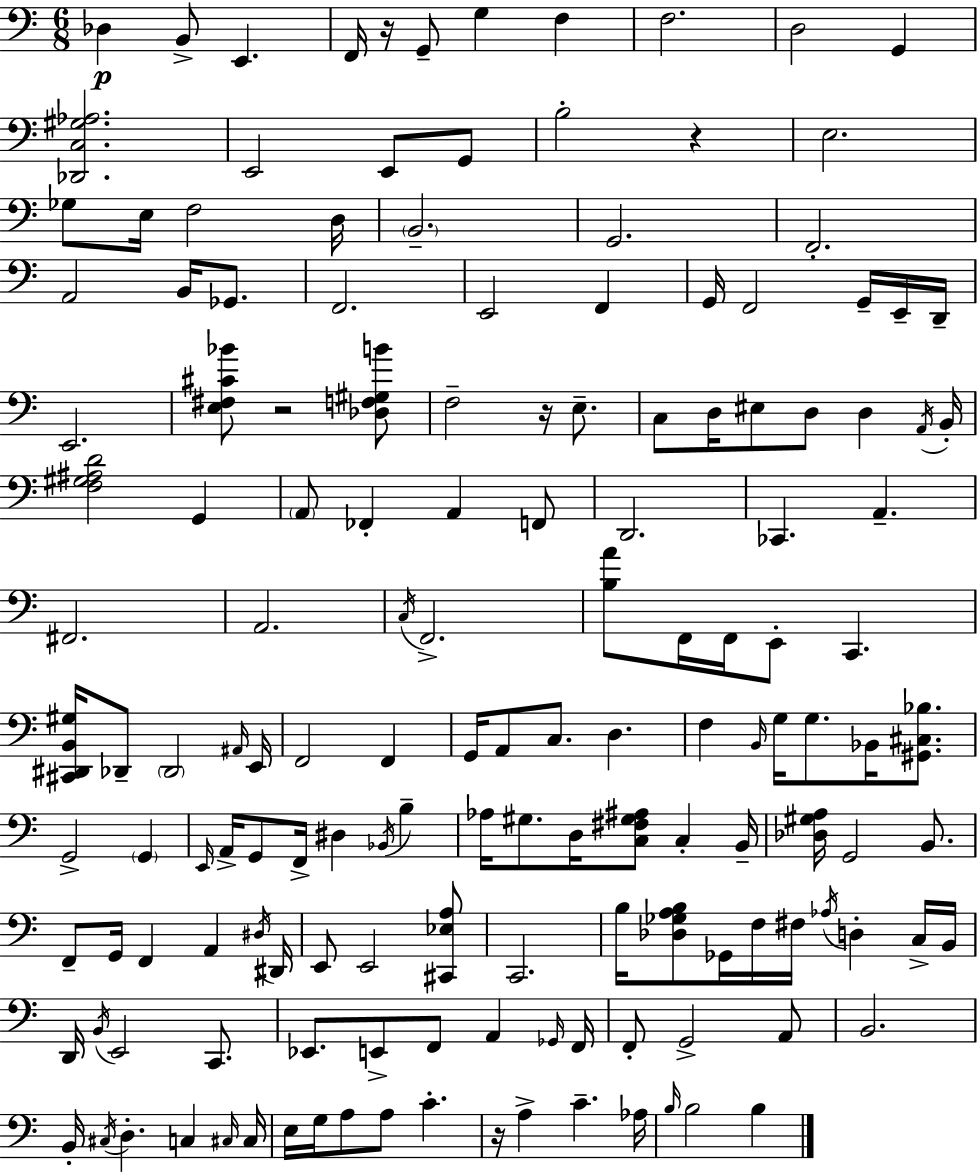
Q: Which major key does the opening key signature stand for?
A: C major